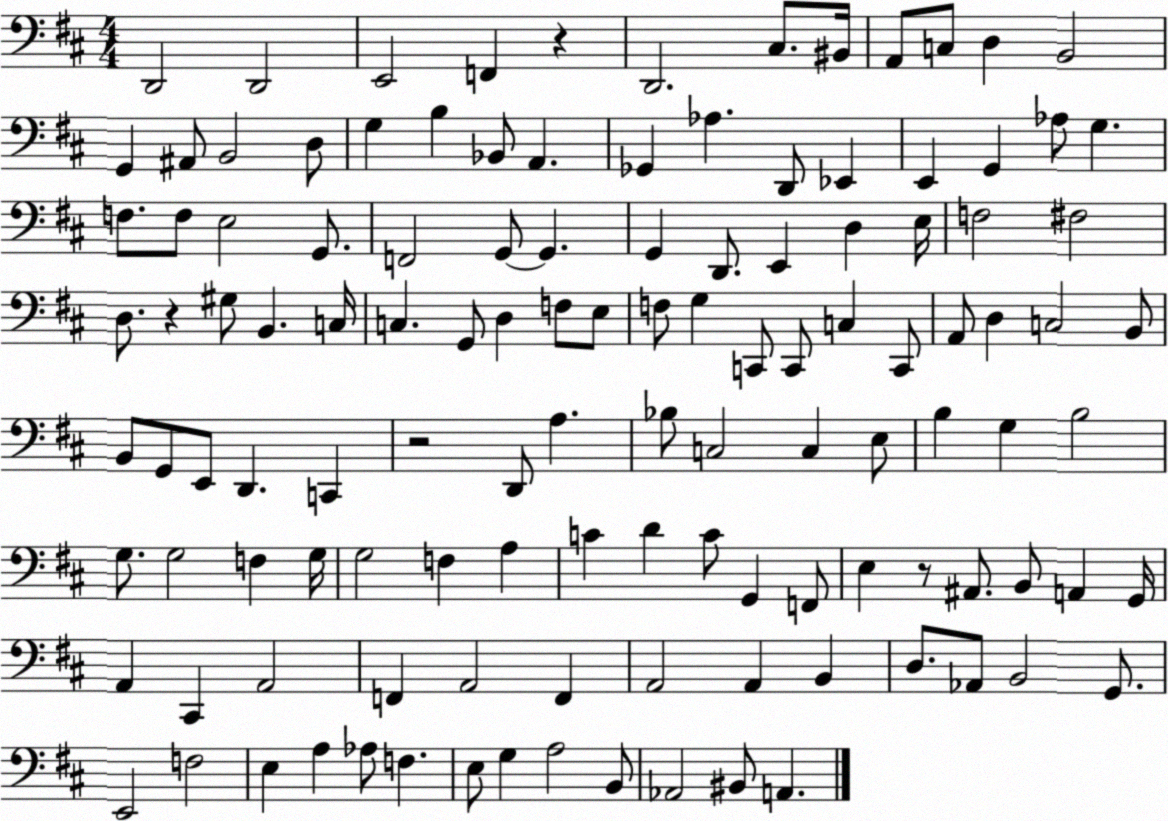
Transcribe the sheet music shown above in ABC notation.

X:1
T:
M:4/4
L:1/8
K:D clef=bass
D,,4 D,,4 | E,,4 =F,,2 z2 | D,,6 C,3/2 ^B,,/2 | A,, =C, D,2 B,,4 |
G,,2 ^A,, B,,4 D, | G,2 B,2 _B,, A,,3 | _G,,2 _A,3 D,, _E,,2 | E,,2 G,,2 _A, G,3 |
=F,3/2 =F, E,4 G,,3/2 | =F,,4 G,,- G,,3 | G,,2 D,,3/2 E,,2 D,2 E,/2 | =F,4 ^F,4 |
D,3/2 z2 ^G, B,,3 =C,/2 | =C,3 G,, D,2 =F, E, | =F, G,2 =C,, =C,, =C,2 =C,, | A,, D,2 =C,4 B,, |
B,, G,, E,, D,,3 =C,,2 | z4 D,, A,3 | _B, =C,4 =C,2 E, | B,2 G,2 B,4 |
G,3/2 G,4 =F,2 G,/2 | G,4 =F,2 A,2 | =C2 D2 =C G,,2 =F,, | E,2 z ^A,,3/2 B,, =A,,2 G,,/2 |
A,,2 C,,2 A,,4 | =F,,2 A,,4 =F,,2 | A,,4 A,,2 B,,2 | D,3/2 _A,, B,,4 G,,3/2 |
E,,4 =F,4 | E,2 A,2 _A, =F,3 | E, G,2 A,4 B,, | _A,,4 ^B,, =A,,3 |]